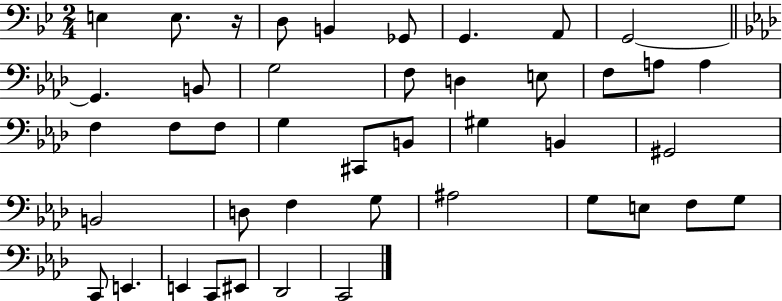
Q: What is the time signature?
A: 2/4